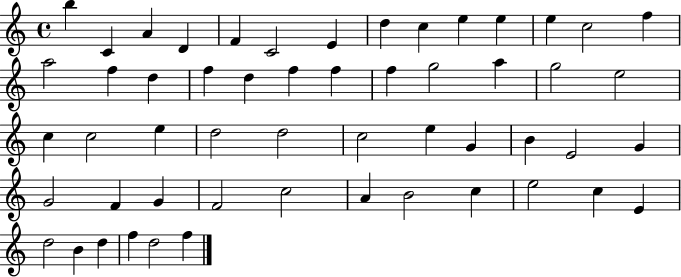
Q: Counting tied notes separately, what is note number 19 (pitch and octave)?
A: D5